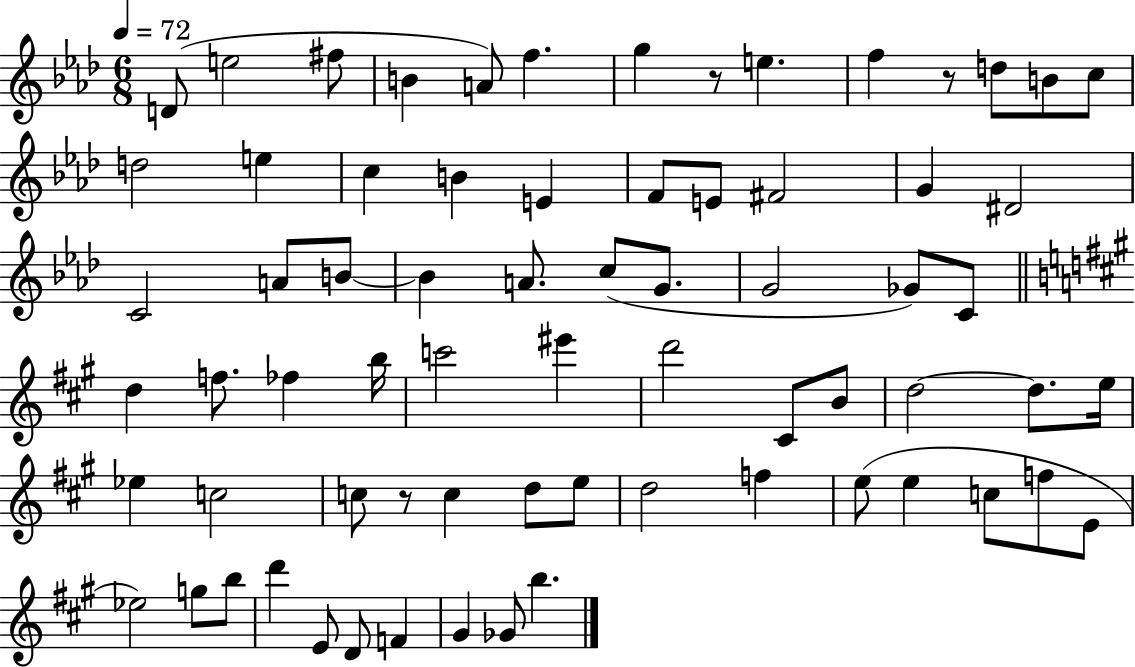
{
  \clef treble
  \numericTimeSignature
  \time 6/8
  \key aes \major
  \tempo 4 = 72
  d'8( e''2 fis''8 | b'4 a'8) f''4. | g''4 r8 e''4. | f''4 r8 d''8 b'8 c''8 | \break d''2 e''4 | c''4 b'4 e'4 | f'8 e'8 fis'2 | g'4 dis'2 | \break c'2 a'8 b'8~ | b'4 a'8. c''8( g'8. | g'2 ges'8) c'8 | \bar "||" \break \key a \major d''4 f''8. fes''4 b''16 | c'''2 eis'''4 | d'''2 cis'8 b'8 | d''2~ d''8. e''16 | \break ees''4 c''2 | c''8 r8 c''4 d''8 e''8 | d''2 f''4 | e''8( e''4 c''8 f''8 e'8 | \break ees''2) g''8 b''8 | d'''4 e'8 d'8 f'4 | gis'4 ges'8 b''4. | \bar "|."
}